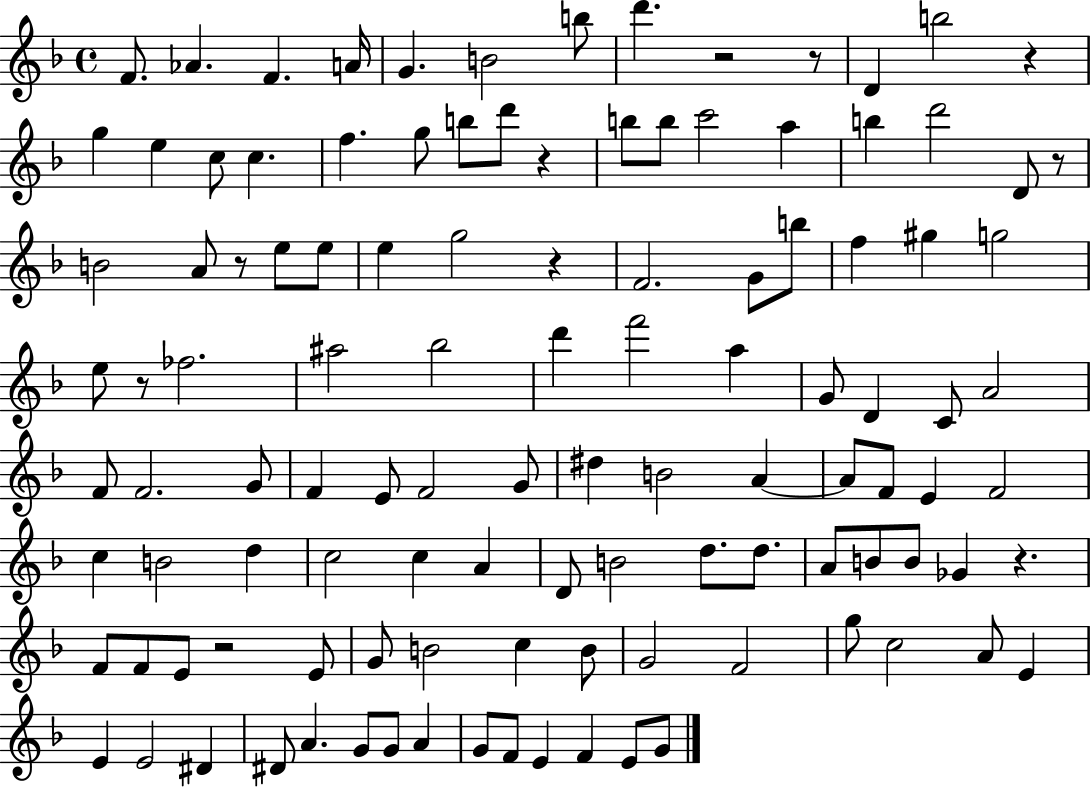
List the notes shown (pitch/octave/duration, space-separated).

F4/e. Ab4/q. F4/q. A4/s G4/q. B4/h B5/e D6/q. R/h R/e D4/q B5/h R/q G5/q E5/q C5/e C5/q. F5/q. G5/e B5/e D6/e R/q B5/e B5/e C6/h A5/q B5/q D6/h D4/e R/e B4/h A4/e R/e E5/e E5/e E5/q G5/h R/q F4/h. G4/e B5/e F5/q G#5/q G5/h E5/e R/e Fb5/h. A#5/h Bb5/h D6/q F6/h A5/q G4/e D4/q C4/e A4/h F4/e F4/h. G4/e F4/q E4/e F4/h G4/e D#5/q B4/h A4/q A4/e F4/e E4/q F4/h C5/q B4/h D5/q C5/h C5/q A4/q D4/e B4/h D5/e. D5/e. A4/e B4/e B4/e Gb4/q R/q. F4/e F4/e E4/e R/h E4/e G4/e B4/h C5/q B4/e G4/h F4/h G5/e C5/h A4/e E4/q E4/q E4/h D#4/q D#4/e A4/q. G4/e G4/e A4/q G4/e F4/e E4/q F4/q E4/e G4/e